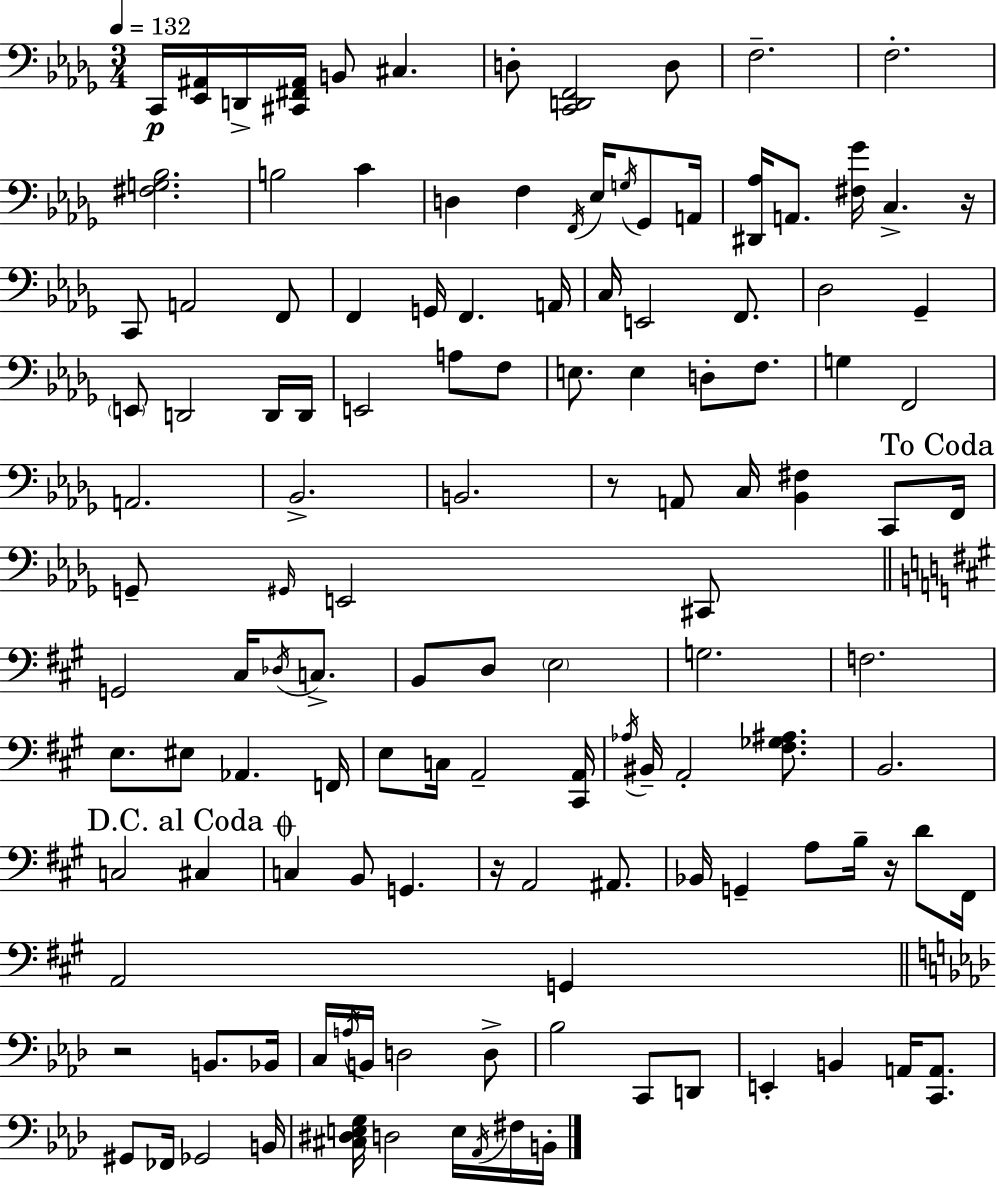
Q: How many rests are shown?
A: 5